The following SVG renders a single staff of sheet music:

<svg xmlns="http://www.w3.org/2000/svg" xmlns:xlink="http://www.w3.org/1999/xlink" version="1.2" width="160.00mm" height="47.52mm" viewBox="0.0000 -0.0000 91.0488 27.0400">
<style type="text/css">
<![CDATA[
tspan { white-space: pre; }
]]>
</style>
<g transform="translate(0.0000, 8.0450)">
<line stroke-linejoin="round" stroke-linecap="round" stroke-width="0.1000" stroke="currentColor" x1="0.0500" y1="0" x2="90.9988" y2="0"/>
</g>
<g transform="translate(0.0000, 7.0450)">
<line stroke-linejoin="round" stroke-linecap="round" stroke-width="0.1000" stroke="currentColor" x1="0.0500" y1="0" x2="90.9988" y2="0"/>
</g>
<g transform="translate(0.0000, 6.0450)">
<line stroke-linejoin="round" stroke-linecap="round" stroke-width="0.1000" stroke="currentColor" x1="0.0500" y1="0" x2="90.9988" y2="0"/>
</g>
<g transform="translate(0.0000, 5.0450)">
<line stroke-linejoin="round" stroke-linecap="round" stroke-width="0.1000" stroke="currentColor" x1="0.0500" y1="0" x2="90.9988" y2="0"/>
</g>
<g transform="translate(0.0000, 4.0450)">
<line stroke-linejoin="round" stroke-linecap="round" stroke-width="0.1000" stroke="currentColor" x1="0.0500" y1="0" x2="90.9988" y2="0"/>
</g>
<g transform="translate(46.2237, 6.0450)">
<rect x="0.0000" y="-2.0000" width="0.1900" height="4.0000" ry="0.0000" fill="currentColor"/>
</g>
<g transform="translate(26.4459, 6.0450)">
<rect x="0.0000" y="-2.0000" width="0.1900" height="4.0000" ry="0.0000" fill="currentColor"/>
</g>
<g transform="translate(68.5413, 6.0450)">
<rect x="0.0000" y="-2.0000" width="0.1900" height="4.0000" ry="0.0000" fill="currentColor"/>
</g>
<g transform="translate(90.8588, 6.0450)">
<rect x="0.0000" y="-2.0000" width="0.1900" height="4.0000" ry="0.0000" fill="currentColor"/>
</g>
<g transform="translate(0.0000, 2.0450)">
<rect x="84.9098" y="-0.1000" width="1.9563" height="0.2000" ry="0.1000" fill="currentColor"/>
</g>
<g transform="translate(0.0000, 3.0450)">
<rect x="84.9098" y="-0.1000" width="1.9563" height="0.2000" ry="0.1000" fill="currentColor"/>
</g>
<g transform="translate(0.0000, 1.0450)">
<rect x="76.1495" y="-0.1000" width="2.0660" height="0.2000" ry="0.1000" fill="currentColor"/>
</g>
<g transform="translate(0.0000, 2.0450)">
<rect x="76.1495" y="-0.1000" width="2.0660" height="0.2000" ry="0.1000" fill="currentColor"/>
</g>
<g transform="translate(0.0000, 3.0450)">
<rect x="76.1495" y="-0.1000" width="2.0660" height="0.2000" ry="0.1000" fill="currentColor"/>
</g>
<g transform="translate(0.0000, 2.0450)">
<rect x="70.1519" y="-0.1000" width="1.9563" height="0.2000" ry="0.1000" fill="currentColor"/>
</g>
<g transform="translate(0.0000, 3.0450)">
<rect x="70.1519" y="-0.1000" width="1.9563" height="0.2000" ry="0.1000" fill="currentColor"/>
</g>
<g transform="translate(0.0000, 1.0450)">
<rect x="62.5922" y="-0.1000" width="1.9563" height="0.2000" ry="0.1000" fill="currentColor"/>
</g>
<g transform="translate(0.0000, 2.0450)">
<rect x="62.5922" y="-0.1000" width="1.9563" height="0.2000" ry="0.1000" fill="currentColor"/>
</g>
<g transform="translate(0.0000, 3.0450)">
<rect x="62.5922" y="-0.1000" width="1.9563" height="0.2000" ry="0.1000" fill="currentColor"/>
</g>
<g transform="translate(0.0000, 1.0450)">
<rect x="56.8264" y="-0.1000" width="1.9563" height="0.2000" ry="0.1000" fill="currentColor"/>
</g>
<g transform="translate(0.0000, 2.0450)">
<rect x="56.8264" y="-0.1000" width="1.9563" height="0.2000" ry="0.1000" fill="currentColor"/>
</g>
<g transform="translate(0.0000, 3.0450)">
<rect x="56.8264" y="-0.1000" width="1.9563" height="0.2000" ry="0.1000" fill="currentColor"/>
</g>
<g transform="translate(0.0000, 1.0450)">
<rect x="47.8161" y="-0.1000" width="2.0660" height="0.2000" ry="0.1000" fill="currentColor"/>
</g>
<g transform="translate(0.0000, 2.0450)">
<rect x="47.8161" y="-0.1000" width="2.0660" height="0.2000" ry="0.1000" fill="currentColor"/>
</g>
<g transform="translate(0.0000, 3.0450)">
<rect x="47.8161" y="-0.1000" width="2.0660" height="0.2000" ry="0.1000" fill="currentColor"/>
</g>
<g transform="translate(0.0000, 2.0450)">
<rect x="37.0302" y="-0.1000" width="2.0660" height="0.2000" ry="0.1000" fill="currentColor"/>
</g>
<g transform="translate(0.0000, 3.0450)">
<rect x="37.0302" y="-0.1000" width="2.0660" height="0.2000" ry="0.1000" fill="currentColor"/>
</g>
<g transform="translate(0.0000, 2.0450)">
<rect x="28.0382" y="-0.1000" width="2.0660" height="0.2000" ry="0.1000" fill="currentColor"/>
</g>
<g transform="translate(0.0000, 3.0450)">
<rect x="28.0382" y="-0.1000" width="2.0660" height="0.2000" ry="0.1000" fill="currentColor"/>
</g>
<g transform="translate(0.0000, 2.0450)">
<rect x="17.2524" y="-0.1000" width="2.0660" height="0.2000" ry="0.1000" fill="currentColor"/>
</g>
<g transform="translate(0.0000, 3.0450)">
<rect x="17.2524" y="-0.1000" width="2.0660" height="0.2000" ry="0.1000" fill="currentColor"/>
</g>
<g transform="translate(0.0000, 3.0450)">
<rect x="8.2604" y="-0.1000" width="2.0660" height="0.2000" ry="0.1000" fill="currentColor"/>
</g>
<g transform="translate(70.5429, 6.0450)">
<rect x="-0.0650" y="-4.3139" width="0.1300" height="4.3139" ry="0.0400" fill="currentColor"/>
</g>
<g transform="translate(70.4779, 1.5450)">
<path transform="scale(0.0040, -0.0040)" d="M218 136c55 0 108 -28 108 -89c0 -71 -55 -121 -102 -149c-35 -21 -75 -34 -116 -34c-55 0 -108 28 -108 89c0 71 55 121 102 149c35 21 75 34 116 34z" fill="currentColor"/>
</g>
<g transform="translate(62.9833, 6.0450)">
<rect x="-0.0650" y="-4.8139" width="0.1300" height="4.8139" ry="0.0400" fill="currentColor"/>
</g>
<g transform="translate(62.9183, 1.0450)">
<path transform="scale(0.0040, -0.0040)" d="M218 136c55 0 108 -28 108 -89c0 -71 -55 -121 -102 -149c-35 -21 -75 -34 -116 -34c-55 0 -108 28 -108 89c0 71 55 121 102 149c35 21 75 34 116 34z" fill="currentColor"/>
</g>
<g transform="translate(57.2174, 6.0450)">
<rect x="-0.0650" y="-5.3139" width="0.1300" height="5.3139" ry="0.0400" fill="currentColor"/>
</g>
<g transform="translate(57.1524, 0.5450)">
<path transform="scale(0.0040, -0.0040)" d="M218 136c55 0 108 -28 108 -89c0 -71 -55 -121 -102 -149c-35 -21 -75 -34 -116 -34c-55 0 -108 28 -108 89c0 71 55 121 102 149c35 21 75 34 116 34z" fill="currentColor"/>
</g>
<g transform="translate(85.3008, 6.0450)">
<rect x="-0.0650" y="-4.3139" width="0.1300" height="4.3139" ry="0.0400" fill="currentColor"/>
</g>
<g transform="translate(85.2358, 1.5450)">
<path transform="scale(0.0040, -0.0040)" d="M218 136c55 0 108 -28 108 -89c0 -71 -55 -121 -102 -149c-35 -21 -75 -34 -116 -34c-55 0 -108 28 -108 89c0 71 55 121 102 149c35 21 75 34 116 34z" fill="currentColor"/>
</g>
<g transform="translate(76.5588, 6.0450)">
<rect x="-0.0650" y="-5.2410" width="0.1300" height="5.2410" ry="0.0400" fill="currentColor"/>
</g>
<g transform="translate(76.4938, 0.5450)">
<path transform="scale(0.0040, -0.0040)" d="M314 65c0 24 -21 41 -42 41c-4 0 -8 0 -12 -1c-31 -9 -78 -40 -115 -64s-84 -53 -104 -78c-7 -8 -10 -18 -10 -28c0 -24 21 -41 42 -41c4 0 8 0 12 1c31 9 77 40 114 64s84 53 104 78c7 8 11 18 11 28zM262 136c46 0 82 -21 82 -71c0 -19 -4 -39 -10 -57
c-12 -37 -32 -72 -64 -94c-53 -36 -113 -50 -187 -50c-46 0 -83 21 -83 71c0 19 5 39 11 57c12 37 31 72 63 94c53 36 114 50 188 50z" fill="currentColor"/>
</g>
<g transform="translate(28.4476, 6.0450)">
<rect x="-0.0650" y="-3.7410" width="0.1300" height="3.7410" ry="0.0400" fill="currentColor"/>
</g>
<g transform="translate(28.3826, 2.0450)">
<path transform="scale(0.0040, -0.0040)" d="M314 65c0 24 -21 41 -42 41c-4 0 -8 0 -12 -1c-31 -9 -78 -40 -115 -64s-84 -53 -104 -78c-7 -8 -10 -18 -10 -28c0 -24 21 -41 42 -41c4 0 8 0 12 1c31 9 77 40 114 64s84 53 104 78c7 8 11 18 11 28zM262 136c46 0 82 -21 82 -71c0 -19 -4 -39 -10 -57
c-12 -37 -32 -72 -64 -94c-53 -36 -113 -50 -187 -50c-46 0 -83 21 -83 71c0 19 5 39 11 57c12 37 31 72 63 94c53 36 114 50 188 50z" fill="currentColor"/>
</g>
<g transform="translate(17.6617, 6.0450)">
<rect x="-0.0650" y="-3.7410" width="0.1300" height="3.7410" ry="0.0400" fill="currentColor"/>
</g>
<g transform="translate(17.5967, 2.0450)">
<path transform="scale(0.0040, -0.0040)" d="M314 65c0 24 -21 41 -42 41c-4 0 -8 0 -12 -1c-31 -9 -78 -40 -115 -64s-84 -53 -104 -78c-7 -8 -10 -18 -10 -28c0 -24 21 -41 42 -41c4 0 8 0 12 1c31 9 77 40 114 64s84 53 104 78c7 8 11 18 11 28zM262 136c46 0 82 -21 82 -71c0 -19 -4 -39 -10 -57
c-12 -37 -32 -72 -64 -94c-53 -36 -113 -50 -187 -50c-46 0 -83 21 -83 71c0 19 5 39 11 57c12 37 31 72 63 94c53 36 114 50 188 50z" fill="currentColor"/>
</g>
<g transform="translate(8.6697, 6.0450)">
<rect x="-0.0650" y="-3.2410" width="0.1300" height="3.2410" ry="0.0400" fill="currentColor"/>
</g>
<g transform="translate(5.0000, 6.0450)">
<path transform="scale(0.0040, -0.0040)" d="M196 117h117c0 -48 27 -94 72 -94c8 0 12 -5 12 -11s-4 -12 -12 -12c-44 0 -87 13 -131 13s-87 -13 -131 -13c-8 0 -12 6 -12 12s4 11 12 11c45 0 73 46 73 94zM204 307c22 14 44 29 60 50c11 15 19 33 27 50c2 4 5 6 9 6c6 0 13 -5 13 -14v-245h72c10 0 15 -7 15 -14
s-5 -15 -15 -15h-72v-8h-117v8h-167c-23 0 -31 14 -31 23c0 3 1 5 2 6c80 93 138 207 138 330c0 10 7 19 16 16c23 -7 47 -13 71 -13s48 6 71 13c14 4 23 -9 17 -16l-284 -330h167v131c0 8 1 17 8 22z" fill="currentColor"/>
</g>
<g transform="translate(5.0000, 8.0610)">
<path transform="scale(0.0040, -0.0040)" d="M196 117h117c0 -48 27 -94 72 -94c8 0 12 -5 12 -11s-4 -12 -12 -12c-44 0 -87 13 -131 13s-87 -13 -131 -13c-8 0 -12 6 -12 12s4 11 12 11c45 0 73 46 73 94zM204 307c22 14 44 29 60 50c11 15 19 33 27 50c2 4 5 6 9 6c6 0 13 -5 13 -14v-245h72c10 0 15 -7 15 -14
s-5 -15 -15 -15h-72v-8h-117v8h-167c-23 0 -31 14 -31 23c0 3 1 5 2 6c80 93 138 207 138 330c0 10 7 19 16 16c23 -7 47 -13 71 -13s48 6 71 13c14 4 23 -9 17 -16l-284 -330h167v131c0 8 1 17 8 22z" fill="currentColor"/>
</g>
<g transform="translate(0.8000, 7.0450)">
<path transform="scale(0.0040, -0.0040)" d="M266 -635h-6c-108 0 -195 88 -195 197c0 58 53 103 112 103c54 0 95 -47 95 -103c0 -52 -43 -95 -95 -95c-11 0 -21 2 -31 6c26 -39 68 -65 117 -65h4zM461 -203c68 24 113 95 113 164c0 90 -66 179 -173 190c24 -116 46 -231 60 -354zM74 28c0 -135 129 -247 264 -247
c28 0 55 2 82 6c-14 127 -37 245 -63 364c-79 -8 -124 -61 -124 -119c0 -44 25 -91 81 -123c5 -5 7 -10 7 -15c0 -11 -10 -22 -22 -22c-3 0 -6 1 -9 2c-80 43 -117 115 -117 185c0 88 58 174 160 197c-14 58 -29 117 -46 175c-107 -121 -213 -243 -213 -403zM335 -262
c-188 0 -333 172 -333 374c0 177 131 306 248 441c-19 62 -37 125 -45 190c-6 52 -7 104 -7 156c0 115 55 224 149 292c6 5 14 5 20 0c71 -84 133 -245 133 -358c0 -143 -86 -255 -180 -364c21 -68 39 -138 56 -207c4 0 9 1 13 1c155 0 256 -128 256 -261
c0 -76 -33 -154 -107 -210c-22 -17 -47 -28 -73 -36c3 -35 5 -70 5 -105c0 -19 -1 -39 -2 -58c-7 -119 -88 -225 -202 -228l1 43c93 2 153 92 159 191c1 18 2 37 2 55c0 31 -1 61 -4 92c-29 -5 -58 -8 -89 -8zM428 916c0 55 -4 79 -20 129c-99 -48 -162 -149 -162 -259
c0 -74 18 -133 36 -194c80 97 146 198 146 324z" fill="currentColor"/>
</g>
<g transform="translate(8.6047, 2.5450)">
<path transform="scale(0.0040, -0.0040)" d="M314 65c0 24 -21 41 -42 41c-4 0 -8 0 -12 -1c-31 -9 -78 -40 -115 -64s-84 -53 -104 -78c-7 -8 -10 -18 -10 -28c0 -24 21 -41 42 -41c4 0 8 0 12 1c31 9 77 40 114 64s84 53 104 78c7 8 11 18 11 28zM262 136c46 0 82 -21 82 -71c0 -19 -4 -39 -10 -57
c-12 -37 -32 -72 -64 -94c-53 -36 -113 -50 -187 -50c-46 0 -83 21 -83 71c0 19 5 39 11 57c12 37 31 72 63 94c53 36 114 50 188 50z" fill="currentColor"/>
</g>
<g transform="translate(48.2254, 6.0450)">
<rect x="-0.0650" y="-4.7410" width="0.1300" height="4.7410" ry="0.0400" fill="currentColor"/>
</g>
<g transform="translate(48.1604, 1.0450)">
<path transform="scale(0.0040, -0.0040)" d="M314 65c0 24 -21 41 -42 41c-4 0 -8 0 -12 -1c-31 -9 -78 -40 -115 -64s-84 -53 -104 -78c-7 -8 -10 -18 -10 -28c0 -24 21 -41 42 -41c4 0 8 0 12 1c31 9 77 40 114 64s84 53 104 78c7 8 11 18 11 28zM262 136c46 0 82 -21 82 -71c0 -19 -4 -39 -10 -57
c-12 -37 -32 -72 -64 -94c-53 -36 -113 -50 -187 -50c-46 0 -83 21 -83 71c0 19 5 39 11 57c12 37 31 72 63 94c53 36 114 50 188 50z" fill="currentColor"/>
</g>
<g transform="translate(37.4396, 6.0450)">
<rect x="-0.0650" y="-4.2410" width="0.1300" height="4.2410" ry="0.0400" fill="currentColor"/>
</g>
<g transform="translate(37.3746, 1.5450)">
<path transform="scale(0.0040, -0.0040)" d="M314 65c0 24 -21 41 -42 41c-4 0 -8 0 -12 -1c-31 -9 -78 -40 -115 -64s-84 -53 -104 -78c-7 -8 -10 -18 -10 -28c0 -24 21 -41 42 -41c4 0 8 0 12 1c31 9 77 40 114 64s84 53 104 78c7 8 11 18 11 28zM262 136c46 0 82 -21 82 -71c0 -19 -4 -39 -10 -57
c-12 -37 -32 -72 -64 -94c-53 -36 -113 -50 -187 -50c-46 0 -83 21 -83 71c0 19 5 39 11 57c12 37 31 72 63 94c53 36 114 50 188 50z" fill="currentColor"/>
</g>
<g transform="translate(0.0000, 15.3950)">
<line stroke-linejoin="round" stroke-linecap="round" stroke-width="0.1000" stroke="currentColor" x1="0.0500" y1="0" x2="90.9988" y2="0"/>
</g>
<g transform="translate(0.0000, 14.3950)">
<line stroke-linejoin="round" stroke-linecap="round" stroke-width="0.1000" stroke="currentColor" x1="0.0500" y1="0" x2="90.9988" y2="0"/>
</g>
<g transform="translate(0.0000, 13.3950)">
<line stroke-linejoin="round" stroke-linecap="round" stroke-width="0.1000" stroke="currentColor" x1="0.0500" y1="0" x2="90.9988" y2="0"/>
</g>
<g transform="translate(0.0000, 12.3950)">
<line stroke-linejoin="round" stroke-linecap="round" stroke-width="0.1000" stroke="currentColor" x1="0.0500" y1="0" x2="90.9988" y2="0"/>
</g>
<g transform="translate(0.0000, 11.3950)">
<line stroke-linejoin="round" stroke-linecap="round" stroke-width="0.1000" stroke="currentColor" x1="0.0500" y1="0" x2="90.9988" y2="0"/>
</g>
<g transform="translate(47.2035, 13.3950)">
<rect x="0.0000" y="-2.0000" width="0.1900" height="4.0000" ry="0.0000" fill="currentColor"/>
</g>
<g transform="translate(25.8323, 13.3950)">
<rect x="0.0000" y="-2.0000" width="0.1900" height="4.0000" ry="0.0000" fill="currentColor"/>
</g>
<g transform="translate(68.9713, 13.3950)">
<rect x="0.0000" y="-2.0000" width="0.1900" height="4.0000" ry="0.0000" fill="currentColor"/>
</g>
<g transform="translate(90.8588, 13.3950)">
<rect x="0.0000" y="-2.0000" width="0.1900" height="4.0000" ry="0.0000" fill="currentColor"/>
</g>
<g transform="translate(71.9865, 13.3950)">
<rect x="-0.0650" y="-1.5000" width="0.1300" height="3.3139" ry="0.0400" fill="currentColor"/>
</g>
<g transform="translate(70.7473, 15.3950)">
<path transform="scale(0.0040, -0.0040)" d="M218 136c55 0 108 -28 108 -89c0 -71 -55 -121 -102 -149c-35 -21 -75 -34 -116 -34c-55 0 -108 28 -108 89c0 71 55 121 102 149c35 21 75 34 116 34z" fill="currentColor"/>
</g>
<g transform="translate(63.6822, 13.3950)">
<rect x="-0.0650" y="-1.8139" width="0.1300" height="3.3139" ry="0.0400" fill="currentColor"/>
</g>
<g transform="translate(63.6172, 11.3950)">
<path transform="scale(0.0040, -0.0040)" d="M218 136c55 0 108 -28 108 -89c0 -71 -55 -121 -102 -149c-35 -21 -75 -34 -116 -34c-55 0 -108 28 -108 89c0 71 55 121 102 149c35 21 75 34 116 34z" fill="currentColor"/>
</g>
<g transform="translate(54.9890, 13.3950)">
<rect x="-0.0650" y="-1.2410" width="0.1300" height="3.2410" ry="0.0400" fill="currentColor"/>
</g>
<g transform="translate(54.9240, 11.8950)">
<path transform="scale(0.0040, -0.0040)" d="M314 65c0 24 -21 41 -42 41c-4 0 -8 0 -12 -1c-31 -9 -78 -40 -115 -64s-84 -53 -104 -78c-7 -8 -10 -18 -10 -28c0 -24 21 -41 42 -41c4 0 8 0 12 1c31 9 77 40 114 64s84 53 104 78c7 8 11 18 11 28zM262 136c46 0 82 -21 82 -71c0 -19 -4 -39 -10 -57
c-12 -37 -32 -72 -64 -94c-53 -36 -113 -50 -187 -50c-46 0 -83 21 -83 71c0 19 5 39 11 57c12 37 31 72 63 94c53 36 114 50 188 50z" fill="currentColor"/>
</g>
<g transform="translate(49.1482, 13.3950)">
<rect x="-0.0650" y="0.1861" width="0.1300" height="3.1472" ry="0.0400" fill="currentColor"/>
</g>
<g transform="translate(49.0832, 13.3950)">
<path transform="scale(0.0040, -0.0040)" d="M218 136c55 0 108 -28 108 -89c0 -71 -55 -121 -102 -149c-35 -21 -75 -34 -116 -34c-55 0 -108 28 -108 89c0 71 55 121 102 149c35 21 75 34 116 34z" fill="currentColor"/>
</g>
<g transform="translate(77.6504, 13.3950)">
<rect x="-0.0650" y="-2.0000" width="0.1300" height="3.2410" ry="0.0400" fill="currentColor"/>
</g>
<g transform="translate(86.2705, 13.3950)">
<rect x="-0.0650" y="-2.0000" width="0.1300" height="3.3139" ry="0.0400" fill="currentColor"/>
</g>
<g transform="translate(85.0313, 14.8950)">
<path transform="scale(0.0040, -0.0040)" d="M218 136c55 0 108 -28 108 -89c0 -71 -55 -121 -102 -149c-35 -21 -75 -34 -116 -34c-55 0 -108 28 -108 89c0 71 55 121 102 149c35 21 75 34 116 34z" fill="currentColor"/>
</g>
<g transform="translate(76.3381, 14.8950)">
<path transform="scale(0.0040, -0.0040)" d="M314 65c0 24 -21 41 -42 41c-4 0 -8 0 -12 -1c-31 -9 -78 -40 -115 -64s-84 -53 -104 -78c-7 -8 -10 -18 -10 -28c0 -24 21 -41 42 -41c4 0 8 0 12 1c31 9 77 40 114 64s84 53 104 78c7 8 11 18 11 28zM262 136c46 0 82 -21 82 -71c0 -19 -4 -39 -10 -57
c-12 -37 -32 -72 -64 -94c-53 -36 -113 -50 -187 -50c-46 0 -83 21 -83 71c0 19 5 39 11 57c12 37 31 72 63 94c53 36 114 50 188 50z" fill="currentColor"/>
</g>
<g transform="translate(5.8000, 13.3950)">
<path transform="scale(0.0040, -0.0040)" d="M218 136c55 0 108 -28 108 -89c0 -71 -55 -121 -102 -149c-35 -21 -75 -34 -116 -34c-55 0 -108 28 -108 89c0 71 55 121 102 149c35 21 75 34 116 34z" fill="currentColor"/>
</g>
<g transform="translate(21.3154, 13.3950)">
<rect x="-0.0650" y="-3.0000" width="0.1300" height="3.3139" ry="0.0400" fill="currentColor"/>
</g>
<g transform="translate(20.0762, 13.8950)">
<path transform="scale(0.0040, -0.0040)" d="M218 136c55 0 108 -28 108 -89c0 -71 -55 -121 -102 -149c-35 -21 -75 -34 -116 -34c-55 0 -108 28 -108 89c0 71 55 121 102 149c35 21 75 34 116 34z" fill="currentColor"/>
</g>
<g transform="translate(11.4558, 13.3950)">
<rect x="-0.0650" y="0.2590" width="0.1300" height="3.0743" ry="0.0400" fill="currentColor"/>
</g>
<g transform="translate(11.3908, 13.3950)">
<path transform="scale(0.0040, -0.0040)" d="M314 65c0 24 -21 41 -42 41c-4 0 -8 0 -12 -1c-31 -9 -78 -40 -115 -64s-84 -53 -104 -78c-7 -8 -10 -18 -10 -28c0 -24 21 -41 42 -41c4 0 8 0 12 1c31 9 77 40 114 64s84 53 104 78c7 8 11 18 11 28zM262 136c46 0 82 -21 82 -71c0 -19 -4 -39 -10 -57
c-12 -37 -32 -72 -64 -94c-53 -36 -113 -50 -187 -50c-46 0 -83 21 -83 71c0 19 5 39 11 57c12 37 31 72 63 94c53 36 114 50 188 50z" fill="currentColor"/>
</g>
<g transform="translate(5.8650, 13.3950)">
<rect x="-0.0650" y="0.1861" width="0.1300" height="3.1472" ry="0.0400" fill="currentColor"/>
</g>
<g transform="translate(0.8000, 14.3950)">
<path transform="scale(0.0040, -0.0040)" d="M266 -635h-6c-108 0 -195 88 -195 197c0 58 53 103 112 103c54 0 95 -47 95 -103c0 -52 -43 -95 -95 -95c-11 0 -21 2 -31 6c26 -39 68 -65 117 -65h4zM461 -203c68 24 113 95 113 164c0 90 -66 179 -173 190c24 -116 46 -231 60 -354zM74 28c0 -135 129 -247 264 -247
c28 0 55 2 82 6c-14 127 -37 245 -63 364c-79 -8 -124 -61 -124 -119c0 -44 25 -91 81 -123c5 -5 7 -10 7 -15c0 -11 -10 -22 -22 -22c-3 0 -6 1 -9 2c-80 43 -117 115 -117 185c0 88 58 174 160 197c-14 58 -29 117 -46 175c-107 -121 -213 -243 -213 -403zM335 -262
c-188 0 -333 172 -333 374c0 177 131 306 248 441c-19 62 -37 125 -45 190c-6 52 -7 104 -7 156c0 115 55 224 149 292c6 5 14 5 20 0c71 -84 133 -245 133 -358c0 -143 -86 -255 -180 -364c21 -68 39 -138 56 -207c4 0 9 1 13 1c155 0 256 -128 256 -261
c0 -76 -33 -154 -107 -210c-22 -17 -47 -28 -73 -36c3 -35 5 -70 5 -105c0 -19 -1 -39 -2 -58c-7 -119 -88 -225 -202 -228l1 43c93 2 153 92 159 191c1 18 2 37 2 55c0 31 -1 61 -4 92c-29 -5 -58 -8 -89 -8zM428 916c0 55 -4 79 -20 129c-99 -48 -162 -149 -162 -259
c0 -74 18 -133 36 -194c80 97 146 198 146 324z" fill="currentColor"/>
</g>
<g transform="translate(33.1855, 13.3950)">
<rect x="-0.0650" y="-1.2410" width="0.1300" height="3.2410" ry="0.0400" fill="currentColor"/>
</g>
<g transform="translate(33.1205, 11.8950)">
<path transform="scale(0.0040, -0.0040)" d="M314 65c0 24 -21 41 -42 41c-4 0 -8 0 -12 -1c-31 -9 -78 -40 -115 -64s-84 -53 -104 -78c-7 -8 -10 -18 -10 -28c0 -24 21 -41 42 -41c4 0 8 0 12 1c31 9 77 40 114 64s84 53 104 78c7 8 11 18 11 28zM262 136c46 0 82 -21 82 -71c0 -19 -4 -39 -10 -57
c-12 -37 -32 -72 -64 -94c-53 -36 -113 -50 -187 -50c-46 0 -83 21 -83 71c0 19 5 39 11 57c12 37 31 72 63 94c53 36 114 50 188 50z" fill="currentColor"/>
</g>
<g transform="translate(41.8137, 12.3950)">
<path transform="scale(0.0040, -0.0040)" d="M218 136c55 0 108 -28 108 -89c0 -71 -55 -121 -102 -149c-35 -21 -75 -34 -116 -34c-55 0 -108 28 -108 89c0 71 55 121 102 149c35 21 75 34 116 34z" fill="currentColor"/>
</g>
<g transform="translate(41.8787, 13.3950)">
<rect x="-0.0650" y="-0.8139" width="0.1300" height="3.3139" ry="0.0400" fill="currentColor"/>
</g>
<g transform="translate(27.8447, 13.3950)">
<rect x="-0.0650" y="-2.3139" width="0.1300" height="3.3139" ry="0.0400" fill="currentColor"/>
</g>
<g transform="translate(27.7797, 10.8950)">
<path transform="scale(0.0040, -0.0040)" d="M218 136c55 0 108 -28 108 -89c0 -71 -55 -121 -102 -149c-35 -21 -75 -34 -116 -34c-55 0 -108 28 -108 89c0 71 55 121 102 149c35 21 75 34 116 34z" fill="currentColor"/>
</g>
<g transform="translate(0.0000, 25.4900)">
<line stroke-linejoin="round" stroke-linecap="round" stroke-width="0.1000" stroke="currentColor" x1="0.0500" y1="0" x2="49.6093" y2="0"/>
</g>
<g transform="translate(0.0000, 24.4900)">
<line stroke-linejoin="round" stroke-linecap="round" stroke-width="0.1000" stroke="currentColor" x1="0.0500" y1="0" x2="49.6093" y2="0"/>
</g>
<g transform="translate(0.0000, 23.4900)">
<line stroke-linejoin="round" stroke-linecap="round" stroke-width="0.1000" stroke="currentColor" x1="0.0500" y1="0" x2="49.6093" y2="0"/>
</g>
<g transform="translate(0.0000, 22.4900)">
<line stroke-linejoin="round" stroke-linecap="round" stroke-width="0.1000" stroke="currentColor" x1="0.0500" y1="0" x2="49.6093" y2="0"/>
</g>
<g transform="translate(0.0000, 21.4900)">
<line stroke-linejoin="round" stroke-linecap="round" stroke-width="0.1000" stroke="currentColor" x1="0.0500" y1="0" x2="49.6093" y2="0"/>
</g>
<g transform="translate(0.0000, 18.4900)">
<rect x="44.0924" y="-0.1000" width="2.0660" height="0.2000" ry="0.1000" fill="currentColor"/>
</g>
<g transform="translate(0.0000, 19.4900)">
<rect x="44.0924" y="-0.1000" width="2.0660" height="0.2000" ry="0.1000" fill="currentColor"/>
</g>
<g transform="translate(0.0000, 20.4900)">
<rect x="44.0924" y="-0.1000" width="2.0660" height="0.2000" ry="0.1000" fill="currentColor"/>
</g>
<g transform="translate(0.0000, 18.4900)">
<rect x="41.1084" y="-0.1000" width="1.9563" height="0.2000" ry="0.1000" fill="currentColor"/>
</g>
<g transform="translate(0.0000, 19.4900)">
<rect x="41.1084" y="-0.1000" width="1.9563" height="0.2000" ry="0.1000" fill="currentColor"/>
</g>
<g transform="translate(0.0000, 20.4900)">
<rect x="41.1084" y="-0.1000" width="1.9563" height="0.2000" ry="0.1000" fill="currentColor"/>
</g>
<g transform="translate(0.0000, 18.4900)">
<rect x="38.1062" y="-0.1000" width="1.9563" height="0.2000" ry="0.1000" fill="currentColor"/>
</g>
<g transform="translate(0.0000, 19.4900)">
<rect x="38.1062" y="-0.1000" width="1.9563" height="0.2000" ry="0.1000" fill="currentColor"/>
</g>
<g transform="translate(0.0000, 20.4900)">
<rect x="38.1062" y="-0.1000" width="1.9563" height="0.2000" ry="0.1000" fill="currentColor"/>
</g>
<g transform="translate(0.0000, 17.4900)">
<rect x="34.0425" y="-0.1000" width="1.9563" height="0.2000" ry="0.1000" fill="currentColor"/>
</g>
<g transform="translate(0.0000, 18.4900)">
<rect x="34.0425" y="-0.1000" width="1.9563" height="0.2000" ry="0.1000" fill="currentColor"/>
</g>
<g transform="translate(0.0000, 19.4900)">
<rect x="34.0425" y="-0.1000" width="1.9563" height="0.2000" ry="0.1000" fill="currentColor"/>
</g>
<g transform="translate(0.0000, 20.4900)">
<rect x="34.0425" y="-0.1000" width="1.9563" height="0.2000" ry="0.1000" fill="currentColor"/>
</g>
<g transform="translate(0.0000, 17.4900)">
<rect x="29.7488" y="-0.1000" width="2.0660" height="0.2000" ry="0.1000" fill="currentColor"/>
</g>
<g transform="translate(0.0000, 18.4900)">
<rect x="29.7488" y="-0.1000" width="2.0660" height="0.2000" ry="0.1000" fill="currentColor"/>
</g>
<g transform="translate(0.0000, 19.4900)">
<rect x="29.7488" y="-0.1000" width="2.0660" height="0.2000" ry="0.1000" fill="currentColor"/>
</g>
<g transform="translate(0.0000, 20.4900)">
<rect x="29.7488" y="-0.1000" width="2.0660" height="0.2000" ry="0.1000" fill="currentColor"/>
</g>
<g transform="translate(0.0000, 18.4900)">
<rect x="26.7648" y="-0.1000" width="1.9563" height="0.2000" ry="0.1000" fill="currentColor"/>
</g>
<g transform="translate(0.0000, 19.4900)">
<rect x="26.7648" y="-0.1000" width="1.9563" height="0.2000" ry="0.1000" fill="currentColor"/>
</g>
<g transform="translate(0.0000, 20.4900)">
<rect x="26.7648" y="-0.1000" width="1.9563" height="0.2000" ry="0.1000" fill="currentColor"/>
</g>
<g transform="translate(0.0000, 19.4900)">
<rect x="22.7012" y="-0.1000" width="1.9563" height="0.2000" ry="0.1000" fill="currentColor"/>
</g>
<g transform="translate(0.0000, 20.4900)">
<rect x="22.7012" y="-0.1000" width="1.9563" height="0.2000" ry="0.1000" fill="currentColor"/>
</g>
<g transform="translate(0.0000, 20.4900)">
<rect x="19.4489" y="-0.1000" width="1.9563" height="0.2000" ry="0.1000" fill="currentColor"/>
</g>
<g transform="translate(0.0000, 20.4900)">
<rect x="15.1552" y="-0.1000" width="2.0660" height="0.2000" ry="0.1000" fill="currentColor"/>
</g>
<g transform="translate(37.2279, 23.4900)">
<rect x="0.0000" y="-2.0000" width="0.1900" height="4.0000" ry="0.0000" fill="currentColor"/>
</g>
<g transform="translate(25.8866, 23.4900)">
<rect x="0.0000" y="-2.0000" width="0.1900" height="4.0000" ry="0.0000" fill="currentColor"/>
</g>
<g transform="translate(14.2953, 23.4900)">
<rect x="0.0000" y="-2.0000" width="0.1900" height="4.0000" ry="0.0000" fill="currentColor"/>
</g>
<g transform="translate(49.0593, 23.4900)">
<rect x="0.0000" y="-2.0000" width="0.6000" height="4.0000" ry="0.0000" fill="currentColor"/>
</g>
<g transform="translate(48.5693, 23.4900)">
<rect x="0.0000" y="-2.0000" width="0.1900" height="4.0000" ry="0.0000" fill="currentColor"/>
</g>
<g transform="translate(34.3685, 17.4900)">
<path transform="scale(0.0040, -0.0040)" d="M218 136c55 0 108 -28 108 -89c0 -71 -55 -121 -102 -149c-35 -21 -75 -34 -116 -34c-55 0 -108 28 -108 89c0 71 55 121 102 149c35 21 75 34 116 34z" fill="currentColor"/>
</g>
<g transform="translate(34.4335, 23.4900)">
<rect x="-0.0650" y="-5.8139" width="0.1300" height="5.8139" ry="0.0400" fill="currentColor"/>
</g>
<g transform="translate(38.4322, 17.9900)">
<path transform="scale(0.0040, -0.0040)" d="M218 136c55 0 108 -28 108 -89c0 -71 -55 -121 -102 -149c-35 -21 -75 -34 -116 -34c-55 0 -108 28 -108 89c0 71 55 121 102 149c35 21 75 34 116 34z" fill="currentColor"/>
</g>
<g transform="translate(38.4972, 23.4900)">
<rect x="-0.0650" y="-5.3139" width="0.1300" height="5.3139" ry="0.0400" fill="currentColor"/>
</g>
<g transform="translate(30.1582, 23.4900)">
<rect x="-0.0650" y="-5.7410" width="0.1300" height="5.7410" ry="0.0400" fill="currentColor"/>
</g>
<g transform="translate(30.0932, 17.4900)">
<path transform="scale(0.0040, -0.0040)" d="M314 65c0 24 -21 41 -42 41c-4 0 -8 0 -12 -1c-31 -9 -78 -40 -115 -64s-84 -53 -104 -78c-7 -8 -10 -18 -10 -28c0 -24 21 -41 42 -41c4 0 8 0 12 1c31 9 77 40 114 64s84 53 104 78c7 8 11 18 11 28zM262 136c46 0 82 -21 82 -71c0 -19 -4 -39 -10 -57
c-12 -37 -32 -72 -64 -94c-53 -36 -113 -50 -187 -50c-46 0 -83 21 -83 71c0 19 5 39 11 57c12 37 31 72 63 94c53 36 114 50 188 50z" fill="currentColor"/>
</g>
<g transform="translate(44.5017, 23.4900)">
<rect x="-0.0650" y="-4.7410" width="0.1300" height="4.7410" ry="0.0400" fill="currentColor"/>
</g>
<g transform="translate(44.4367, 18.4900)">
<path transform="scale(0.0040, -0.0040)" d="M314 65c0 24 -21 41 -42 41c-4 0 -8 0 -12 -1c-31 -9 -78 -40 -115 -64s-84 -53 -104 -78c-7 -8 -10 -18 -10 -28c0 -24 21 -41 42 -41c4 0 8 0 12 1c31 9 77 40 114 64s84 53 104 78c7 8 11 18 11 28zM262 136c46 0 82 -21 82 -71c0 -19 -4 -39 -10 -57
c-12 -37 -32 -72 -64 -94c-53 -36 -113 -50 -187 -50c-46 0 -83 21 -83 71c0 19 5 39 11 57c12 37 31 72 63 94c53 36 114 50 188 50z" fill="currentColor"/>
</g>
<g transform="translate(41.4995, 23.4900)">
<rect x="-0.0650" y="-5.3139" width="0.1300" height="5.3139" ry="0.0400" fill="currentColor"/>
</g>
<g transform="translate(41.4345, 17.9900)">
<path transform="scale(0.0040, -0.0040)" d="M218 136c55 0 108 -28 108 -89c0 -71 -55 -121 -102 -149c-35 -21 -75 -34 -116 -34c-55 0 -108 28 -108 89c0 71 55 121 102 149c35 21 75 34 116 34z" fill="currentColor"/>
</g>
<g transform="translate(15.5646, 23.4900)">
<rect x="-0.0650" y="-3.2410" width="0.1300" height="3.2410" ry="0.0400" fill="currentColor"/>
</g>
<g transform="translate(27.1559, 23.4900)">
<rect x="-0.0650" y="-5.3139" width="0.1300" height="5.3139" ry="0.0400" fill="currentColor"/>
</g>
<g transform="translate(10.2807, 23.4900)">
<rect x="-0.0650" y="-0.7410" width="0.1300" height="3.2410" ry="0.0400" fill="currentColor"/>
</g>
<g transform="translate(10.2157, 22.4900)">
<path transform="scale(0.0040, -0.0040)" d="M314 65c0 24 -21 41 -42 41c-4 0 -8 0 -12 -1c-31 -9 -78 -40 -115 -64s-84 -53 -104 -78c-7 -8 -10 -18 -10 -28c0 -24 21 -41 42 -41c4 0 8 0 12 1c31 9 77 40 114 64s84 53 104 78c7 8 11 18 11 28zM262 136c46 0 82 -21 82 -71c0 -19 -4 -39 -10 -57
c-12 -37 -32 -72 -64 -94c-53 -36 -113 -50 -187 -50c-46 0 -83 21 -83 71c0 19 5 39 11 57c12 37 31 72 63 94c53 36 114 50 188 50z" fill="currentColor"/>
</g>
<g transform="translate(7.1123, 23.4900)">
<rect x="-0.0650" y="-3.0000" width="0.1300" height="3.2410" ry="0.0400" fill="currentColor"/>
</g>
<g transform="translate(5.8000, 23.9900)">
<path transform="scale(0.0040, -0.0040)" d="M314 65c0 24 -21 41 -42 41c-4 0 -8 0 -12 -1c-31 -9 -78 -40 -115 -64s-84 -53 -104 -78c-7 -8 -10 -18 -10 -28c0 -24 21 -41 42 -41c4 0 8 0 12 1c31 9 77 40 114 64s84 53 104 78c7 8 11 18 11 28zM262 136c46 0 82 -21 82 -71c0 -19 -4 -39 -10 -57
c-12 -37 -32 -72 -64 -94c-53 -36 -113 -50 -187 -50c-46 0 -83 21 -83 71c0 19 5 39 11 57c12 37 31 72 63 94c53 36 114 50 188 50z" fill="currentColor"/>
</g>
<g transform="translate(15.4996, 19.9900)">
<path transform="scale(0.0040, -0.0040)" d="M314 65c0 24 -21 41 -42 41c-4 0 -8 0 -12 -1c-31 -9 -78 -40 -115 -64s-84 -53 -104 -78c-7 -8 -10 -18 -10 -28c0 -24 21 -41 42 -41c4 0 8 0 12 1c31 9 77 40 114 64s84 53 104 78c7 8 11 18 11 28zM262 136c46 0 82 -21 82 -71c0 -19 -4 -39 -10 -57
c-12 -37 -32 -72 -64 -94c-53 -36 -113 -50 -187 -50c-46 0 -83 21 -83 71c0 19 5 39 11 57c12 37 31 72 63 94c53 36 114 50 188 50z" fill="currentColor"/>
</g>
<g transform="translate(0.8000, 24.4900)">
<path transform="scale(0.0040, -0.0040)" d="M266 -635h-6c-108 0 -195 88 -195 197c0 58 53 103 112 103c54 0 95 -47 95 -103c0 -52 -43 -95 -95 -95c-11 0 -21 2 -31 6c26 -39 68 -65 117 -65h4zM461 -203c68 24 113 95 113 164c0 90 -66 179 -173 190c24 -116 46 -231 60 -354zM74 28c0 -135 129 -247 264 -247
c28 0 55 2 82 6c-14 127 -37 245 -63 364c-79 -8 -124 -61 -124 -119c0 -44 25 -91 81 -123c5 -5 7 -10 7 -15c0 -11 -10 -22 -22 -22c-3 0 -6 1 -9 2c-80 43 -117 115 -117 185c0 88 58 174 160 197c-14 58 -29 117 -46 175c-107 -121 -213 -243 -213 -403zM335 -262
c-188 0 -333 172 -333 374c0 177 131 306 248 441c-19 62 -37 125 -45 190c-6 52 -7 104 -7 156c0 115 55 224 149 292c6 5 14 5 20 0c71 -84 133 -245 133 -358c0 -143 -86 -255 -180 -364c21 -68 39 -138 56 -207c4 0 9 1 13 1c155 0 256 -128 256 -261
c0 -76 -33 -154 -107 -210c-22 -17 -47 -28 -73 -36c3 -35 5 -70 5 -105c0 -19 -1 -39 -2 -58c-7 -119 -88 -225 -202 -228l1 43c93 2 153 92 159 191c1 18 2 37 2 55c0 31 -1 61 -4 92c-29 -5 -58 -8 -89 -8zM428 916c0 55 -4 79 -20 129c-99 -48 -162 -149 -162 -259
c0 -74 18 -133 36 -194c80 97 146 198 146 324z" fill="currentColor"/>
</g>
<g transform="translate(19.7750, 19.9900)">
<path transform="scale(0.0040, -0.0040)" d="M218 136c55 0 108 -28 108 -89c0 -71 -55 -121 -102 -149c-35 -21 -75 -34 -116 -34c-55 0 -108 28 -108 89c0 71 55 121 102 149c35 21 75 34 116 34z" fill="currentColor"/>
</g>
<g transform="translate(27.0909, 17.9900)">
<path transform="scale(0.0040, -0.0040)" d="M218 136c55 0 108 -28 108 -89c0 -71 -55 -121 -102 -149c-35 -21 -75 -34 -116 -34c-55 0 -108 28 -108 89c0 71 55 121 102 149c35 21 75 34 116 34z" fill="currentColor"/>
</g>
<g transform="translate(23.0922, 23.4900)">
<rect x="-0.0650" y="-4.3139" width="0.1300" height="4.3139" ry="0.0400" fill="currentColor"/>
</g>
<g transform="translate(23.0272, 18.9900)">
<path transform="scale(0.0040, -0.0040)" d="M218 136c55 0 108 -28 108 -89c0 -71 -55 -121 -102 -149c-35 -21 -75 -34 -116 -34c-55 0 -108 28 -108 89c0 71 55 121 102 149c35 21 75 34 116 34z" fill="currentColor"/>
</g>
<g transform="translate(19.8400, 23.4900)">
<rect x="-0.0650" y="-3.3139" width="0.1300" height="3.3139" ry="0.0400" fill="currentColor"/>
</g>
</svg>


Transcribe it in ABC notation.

X:1
T:
M:4/4
L:1/8
K:C
b4 c'4 | c'4 d'4 | e'4 f'2 e'2 | d'2 f'4 d'2 |
B2 B4 A2 | g2 e4 d2 | B2 e4 f2 | E2 F4 F2 |
A4 d4 | b4 b2 d'2 | f'2 g'4 g'2 | f'2 f'2 e'4 |]